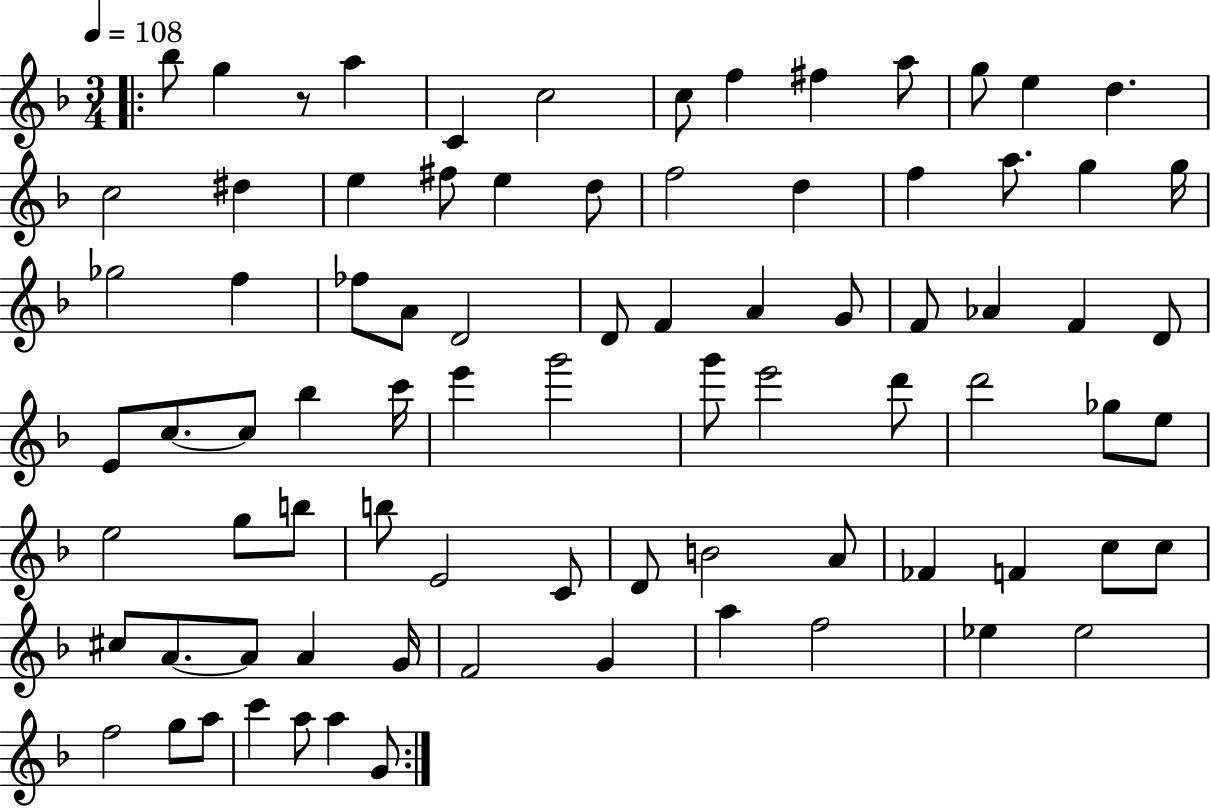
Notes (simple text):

Bb5/e G5/q R/e A5/q C4/q C5/h C5/e F5/q F#5/q A5/e G5/e E5/q D5/q. C5/h D#5/q E5/q F#5/e E5/q D5/e F5/h D5/q F5/q A5/e. G5/q G5/s Gb5/h F5/q Fb5/e A4/e D4/h D4/e F4/q A4/q G4/e F4/e Ab4/q F4/q D4/e E4/e C5/e. C5/e Bb5/q C6/s E6/q G6/h G6/e E6/h D6/e D6/h Gb5/e E5/e E5/h G5/e B5/e B5/e E4/h C4/e D4/e B4/h A4/e Fb4/q F4/q C5/e C5/e C#5/e A4/e. A4/e A4/q G4/s F4/h G4/q A5/q F5/h Eb5/q Eb5/h F5/h G5/e A5/e C6/q A5/e A5/q G4/e